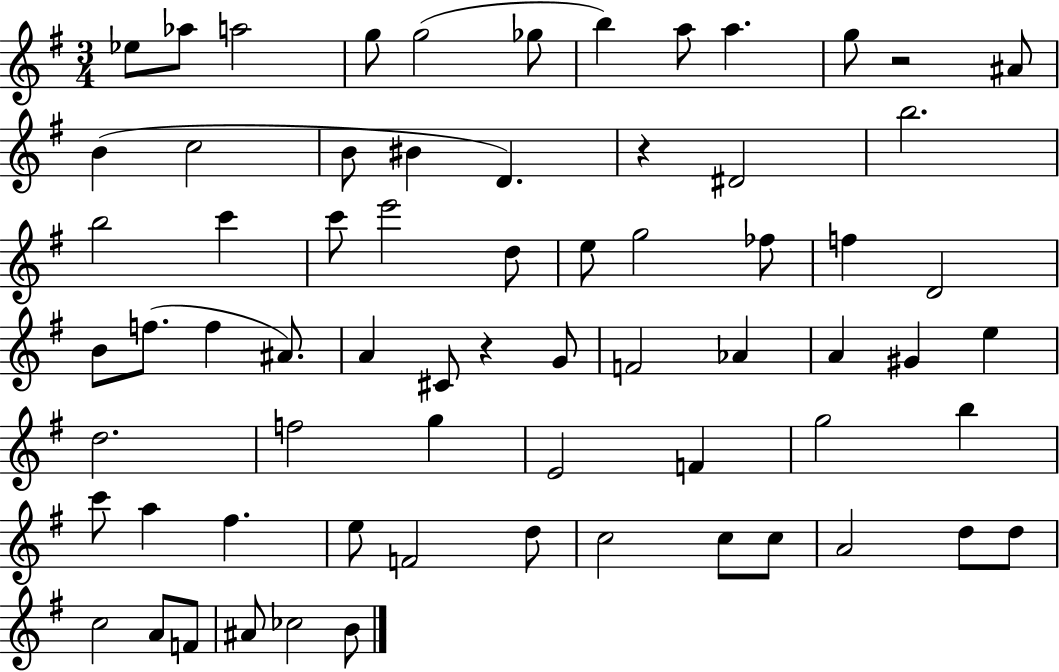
{
  \clef treble
  \numericTimeSignature
  \time 3/4
  \key g \major
  ees''8 aes''8 a''2 | g''8 g''2( ges''8 | b''4) a''8 a''4. | g''8 r2 ais'8 | \break b'4( c''2 | b'8 bis'4 d'4.) | r4 dis'2 | b''2. | \break b''2 c'''4 | c'''8 e'''2 d''8 | e''8 g''2 fes''8 | f''4 d'2 | \break b'8 f''8.( f''4 ais'8.) | a'4 cis'8 r4 g'8 | f'2 aes'4 | a'4 gis'4 e''4 | \break d''2. | f''2 g''4 | e'2 f'4 | g''2 b''4 | \break c'''8 a''4 fis''4. | e''8 f'2 d''8 | c''2 c''8 c''8 | a'2 d''8 d''8 | \break c''2 a'8 f'8 | ais'8 ces''2 b'8 | \bar "|."
}